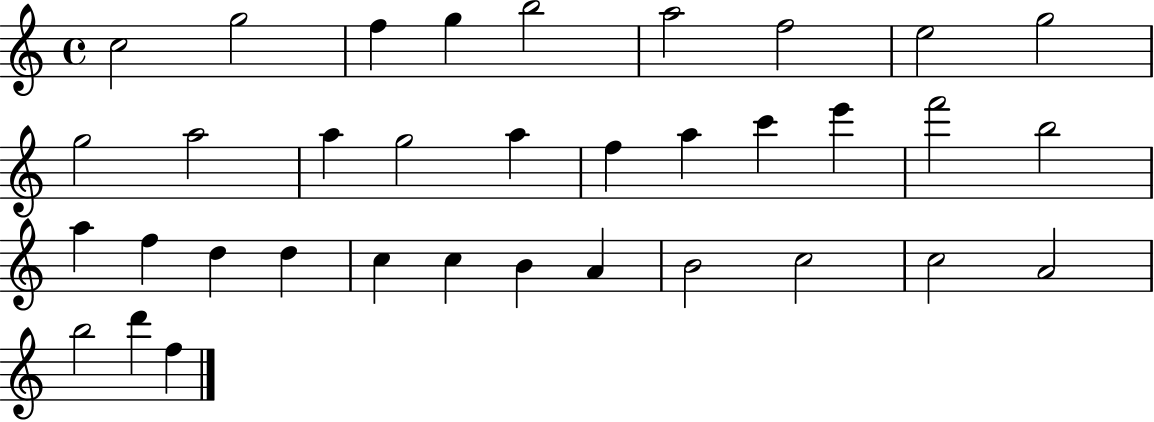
X:1
T:
M:C
L:1/8
K:C
c4 g4 | f2 g2 b4 | a4 f4 | e4 g4 |
g4 a4 | a2 g4 a2 | f2 a2 c'2 e'2 | f'4 b4 |
a2 f2 d2 d2 | c2 c2 B2 A2 | B4 c4 | c4 A4 |
b4 d'2 f2 |]